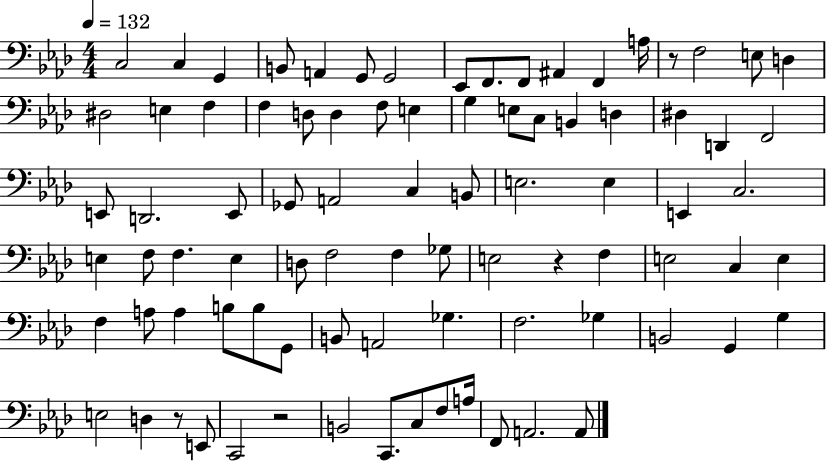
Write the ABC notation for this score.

X:1
T:
M:4/4
L:1/8
Q:1/4=132
K:Ab clef=bass
C,4 C,2 G,,2 | =B,, =A,,2 G,, G,,4 | E,, F,,3/2 F,, ^A,,2 F,,2 =A,/2 | z F,4 =E, =D,2 |
^D,4 =E,2 F,2 | F,2 =D, =D,2 F, =E,2 | G,2 =E, C, =B,,2 =D,2 | ^D,2 =D,,2 F,,4 |
=E,, =D,,6 =E,, | _G,, =A,,4 C,2 =B,, | =E,6 =E,2 | =E,,2 C,6 |
=E,2 F, F,3 =E,2 | =D, F,4 F,2 _G, | =E,4 z2 F,2 | =E,4 C,2 =E,2 |
F,2 =A, =A,2 =B, =B, G,, | =B,, =A,,4 _G,3 | F,6 _G,2 | =B,,4 G,,2 G,2 |
=E,4 =D,2 z =E,, | C,,4 z4 | =B,,4 C,,3/2 C, F, =A,/2 | F,, =A,,6 =A,, |]